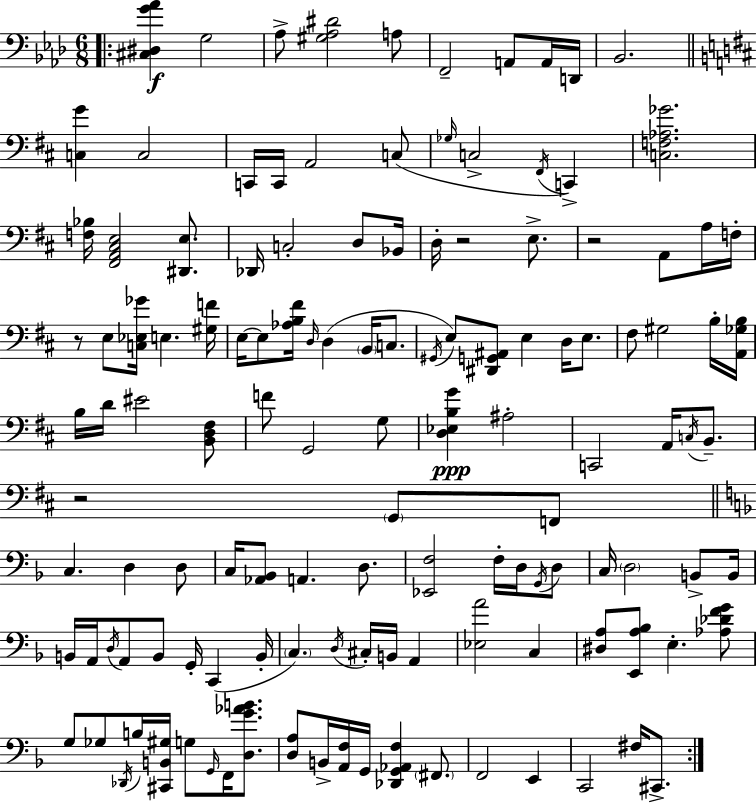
X:1
T:
M:6/8
L:1/8
K:Fm clef=bass
|: !f![^C,^D,GA]2 G,4 | !accent!A, [^G,A,^D]4 =A, | !tenuto!F,,4 =A,, =A,,/2 =D,,/2 | B,,6 ||
K:Bm clef=bass
[=C,G]2 =C,4 | =C,,/2 =C,,/2 A,,4 (=C, | {_G,/2} !accent!=C,4 {/F,,/2} !accent!=C,,2) | [=C,=F,_A,_G]6 |
[=F,_B,]/2 [^F,,A,,C,E,]4 [^D,,E,]3/2 | _D,,/2 .=C,4 =D, _B,,/2 | .D,/2 z4 !accent!E,3/2 | z4 A,, A,/2 .=F,/2 |
z E, [=C,_E,_G]/2 =E,3 [^G,=F]/2 | E,/2- E, [_A,B,F]/2 {D,/2} (D,2 B,,/2 =C,3/2 | {/^G,,/2} E,) [^D,,=G,,^A,,] E,2 =D,/2 E,3/2 | F, ^G,4 .B,/2 [A,,_G,B,]/2 |
B,/2 D/2 ^E4 [B,,D,F,] | =F G,,4 G, | !ppp![D,_E,B,G]2 .^A,4 | =C,,4 A,,/2 {/=C,/2} !tenuto!B,,3/2 |
z4 G,, =F,, ||
K:Dm clef=bass
C,3 D,2 D, | C,/2 [_A,,B,,] =A,,3 D,3/2 | [_E,,F,]4 .F,/2 D,/2 {/G,,/2} D, | C,/2 D,4 !accent!=B,, =B,,/2 |
=B,,/2 A,,/2 {/D,/2} A,, =B,, .G,,/2 (C,,2 .=B,,/2 | C,3) {/D,/2} .^C,/2 =B,,/2 A,,2 | [_E,A]4 C,2 | [^D,A,] [E,,A,B,] .E,3 [_A,_DFG] |
G, _G, {/_D,,/2} =B,/2 [^C,,=B,,^G,]/2 =G, {=G,,/2} F,,/2 [=D,=G_A=B]3/2 | [D,A,] !accent!=B,,/2 [A,,F,]/2 G,,/2 [_D,,G,,_A,,F,]2 ^F,,3/2 | F,,4 E,,2 | C,,4 ^F,/2 !accent!^C,,3/2 :|